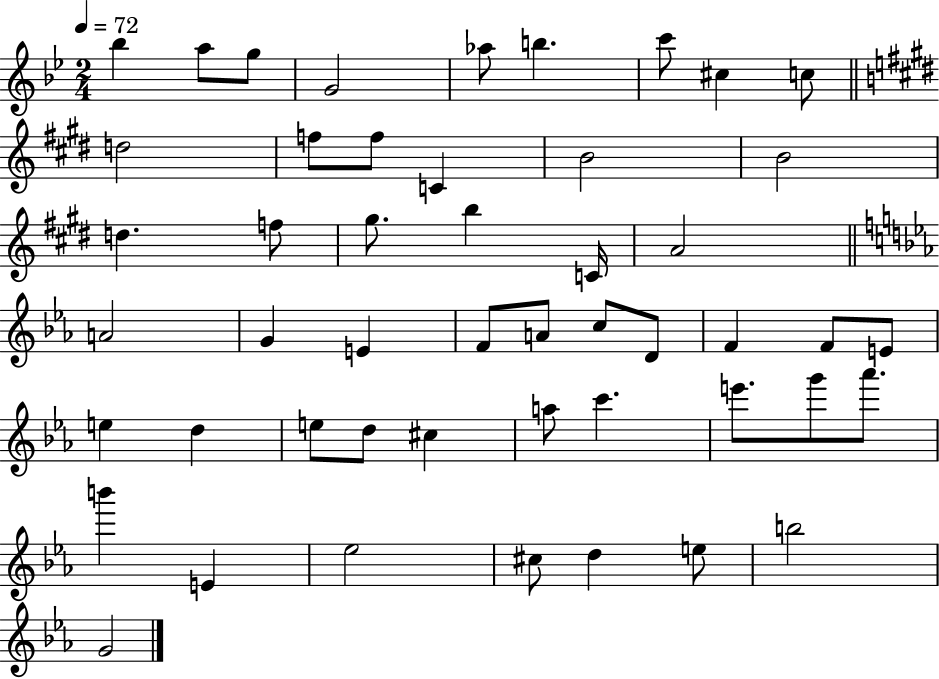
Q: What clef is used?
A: treble